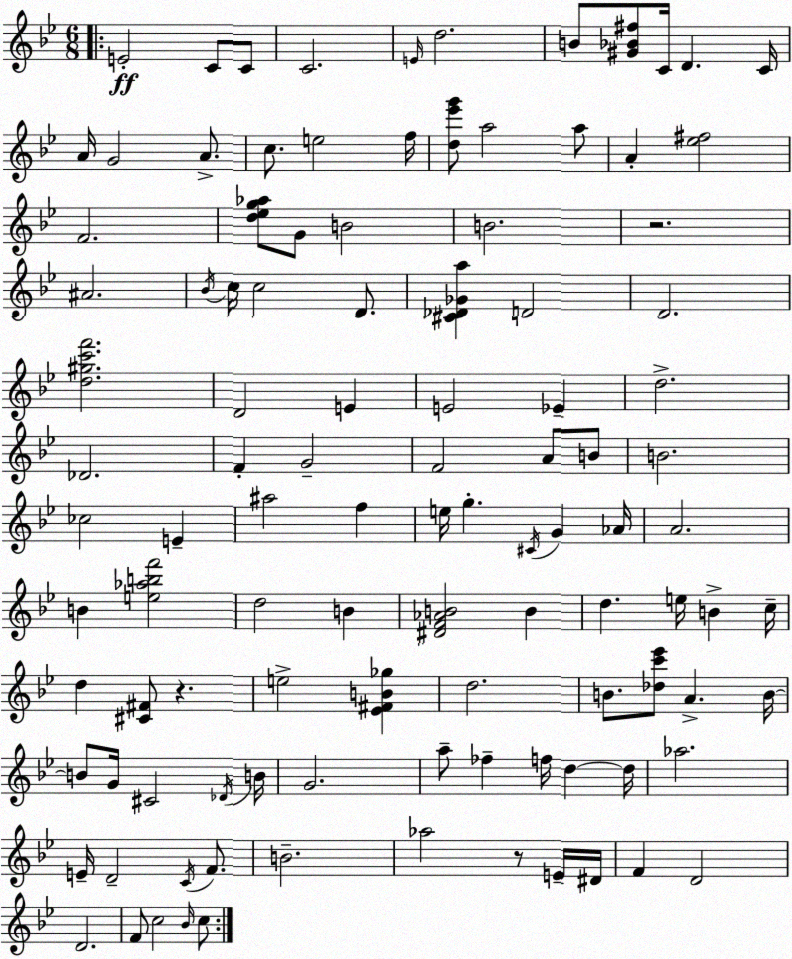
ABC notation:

X:1
T:
M:6/8
L:1/8
K:Bb
|: !ff!.=E4 C C | C6 | {=E/2} d6 | =B [^G_B^f] C/2 D3 C/2 |
A/2 G4 !accent!A3/2 | c3/2 =e4 f/2 | [de'g'] a4 a | .A2 [e^f]4 |
F6 | [deg_a] G =B4 | =B6 | z6 |
^A6 | {/B/2} c/2 c4 D3/2 | [^C_D_Ga]2 =D4 | D6 |
[d^gc'f']6 | D4 =E2 | =E4 !tenuto!_E2 | !accent!d6 |
_D6 | .F2 !tenuto!G4 | F4 A =B | =B6 |
_c4 !tenuto!=E2 | ^a4 f2 | =e/2 .g3 {/^C/2} G2 _A/2 | A6 |
=B2 [=e_a=bf']4 | d4 =B2 | [^DF_A=B]4 =B2 | d3 =e/2 !accent!=B2 !tenuto!c/2 |
d2 [^C^F] z3 | !accent!=e4 [_E^F=B_g]2 | d6 | =B3/2 [_dc'e'] !accent!A3 =B/2- |
=B G/2 ^C4 {/_D/2} =B/2 | G6 | !tenuto!a !tenuto!_f2 =f/2 d2- d/2 | _a6 |
!tenuto!=E/2 !tenuto!D4 {/C/2} F3/2 | !tenuto!=B6 | _a4 z !tenuto!=E/2 ^D/2 | F2 D4 |
D6 | F c4 {B/2} c :|